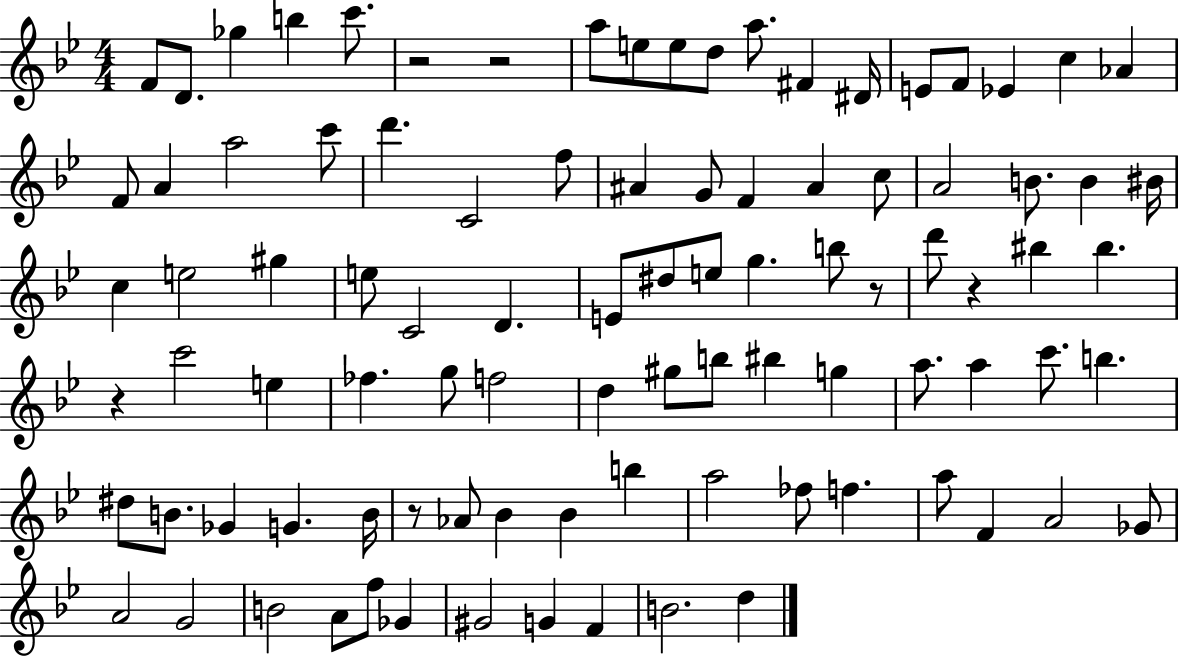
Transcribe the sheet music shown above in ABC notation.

X:1
T:
M:4/4
L:1/8
K:Bb
F D3/2 _g2 =b2 c'3/2 | z4 z4 | a =e =e d a3/2 ^F2 ^D/2 | =E F _E2 c2 _A2 |
F A2 a4 c' | d'3 C4 f | ^A2 G F2 ^A2 c | A4 =B3/2 =B2 ^B/2 |
c2 =e4 ^g2 | =e C4 D3 | =E ^d =e g3 =b z | d' z2 ^b2 ^b3 |
z2 c'4 =e2 | _f3 g =f4 | d2 ^g =b ^b2 =g2 | a3/2 a2 c'3/2 =b3 |
^d =B3/2 _G2 =G3 =B/2 | z _A B2 B2 =b2 | a4 _f =f3 | a F2 A4 _G |
A4 G4 | =B4 A f _G2 | ^G4 =G2 F2 | =B6 d2 |]